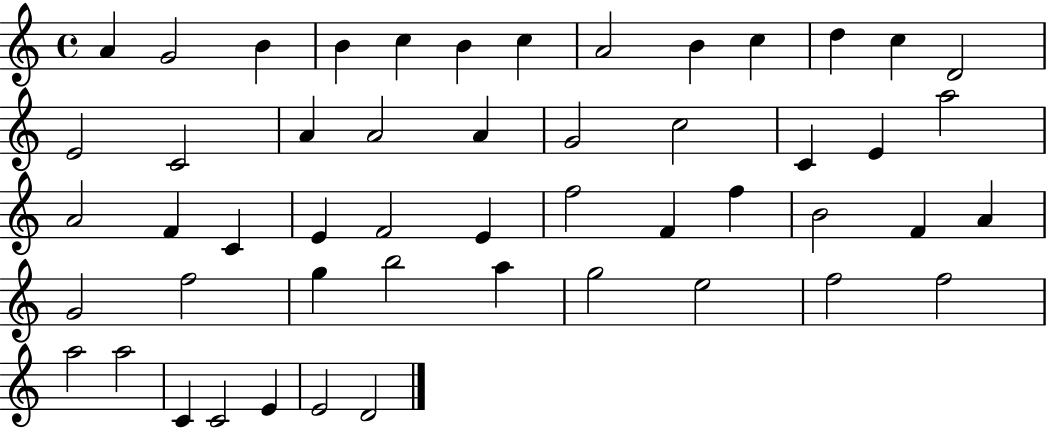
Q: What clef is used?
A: treble